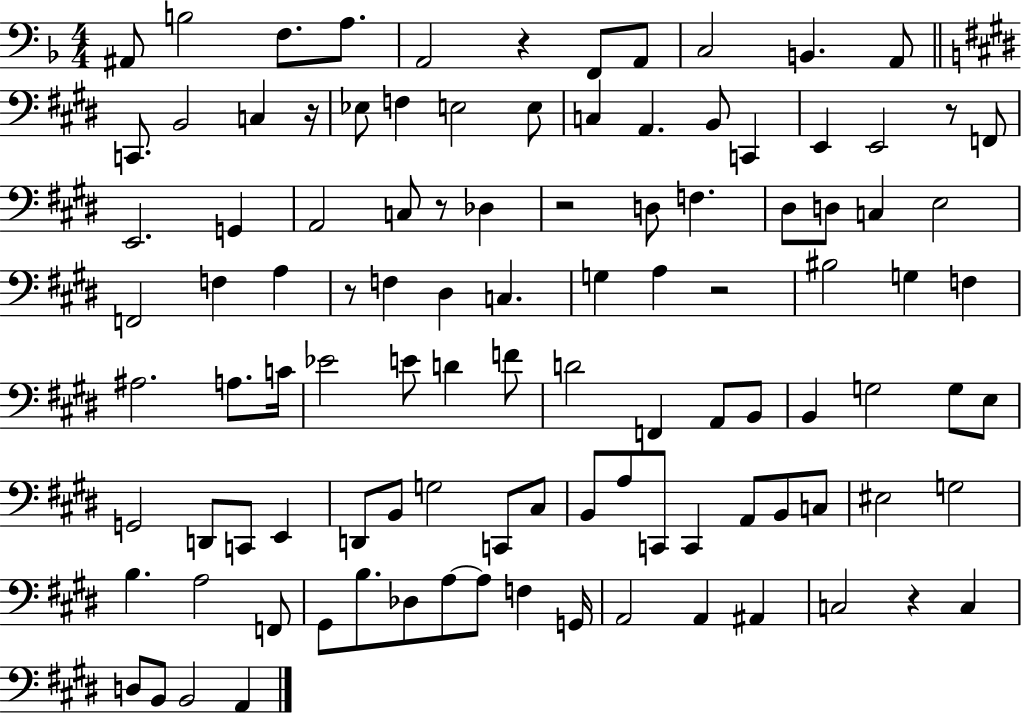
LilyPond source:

{
  \clef bass
  \numericTimeSignature
  \time 4/4
  \key f \major
  ais,8 b2 f8. a8. | a,2 r4 f,8 a,8 | c2 b,4. a,8 | \bar "||" \break \key e \major c,8. b,2 c4 r16 | ees8 f4 e2 e8 | c4 a,4. b,8 c,4 | e,4 e,2 r8 f,8 | \break e,2. g,4 | a,2 c8 r8 des4 | r2 d8 f4. | dis8 d8 c4 e2 | \break f,2 f4 a4 | r8 f4 dis4 c4. | g4 a4 r2 | bis2 g4 f4 | \break ais2. a8. c'16 | ees'2 e'8 d'4 f'8 | d'2 f,4 a,8 b,8 | b,4 g2 g8 e8 | \break g,2 d,8 c,8 e,4 | d,8 b,8 g2 c,8 cis8 | b,8 a8 c,8 c,4 a,8 b,8 c8 | eis2 g2 | \break b4. a2 f,8 | gis,8 b8. des8 a8~ a8 f4 g,16 | a,2 a,4 ais,4 | c2 r4 c4 | \break d8 b,8 b,2 a,4 | \bar "|."
}